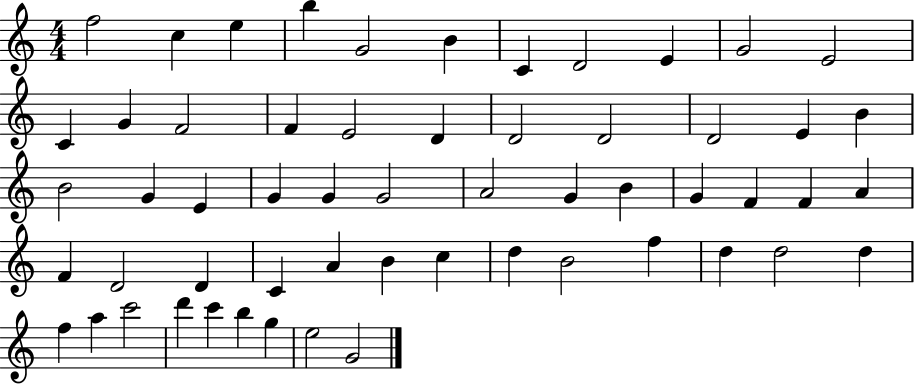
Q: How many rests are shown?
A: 0